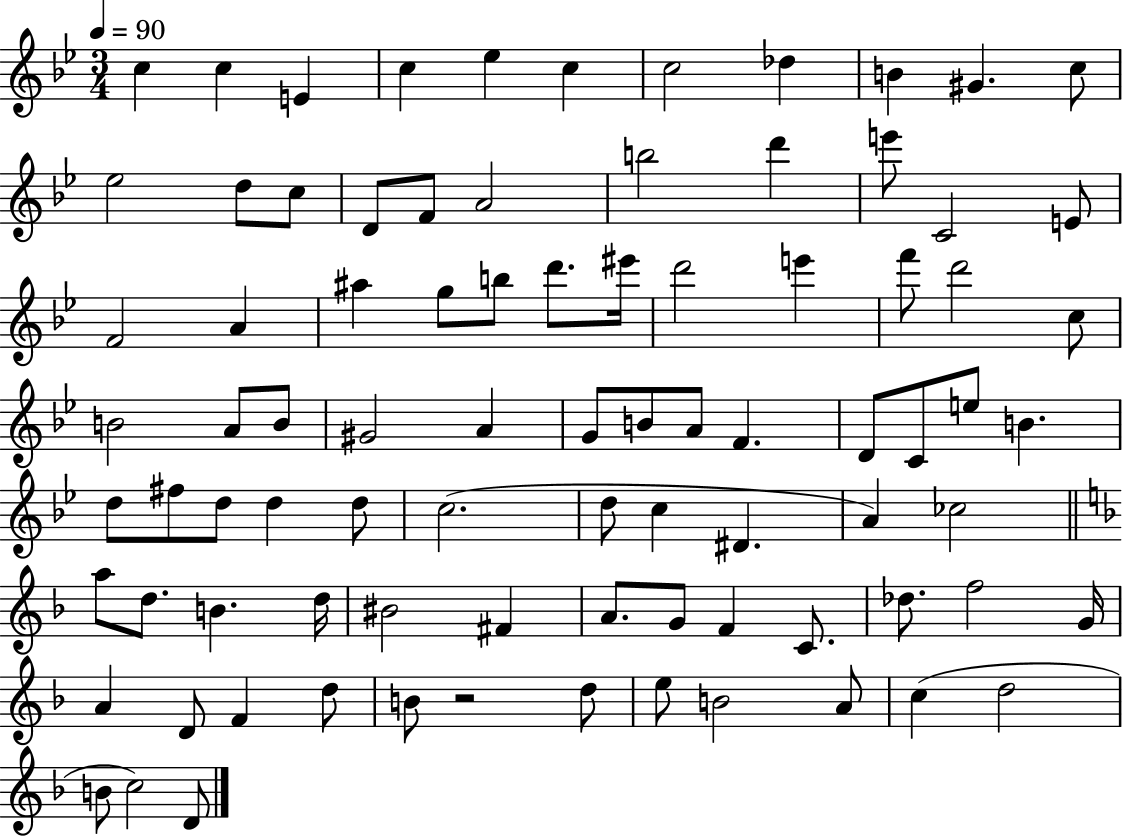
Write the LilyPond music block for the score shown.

{
  \clef treble
  \numericTimeSignature
  \time 3/4
  \key bes \major
  \tempo 4 = 90
  c''4 c''4 e'4 | c''4 ees''4 c''4 | c''2 des''4 | b'4 gis'4. c''8 | \break ees''2 d''8 c''8 | d'8 f'8 a'2 | b''2 d'''4 | e'''8 c'2 e'8 | \break f'2 a'4 | ais''4 g''8 b''8 d'''8. eis'''16 | d'''2 e'''4 | f'''8 d'''2 c''8 | \break b'2 a'8 b'8 | gis'2 a'4 | g'8 b'8 a'8 f'4. | d'8 c'8 e''8 b'4. | \break d''8 fis''8 d''8 d''4 d''8 | c''2.( | d''8 c''4 dis'4. | a'4) ces''2 | \break \bar "||" \break \key d \minor a''8 d''8. b'4. d''16 | bis'2 fis'4 | a'8. g'8 f'4 c'8. | des''8. f''2 g'16 | \break a'4 d'8 f'4 d''8 | b'8 r2 d''8 | e''8 b'2 a'8 | c''4( d''2 | \break b'8 c''2) d'8 | \bar "|."
}